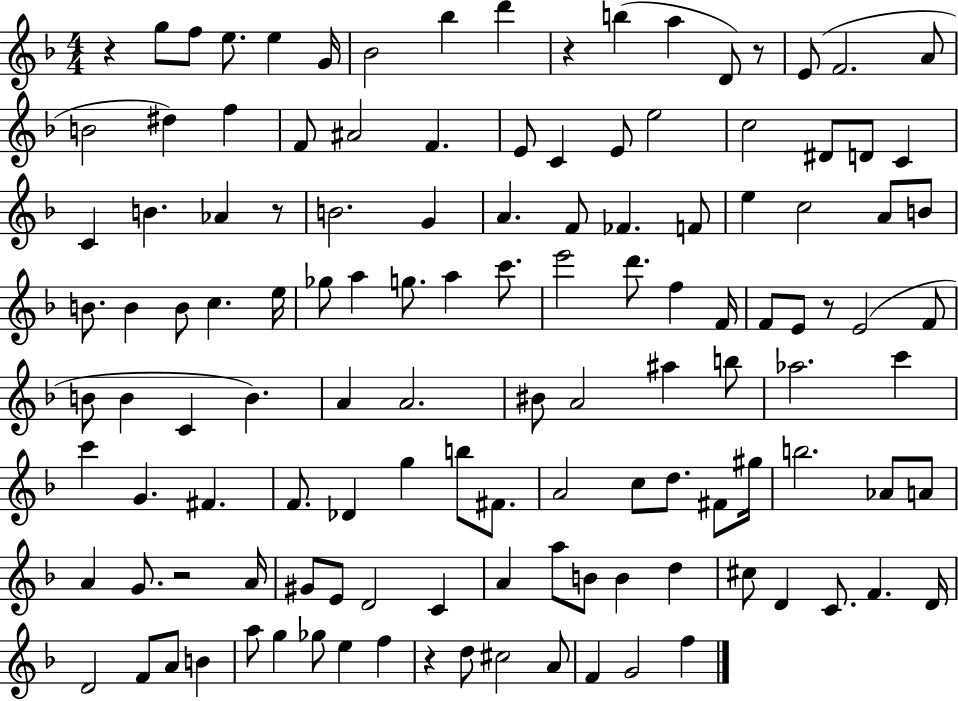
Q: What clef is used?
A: treble